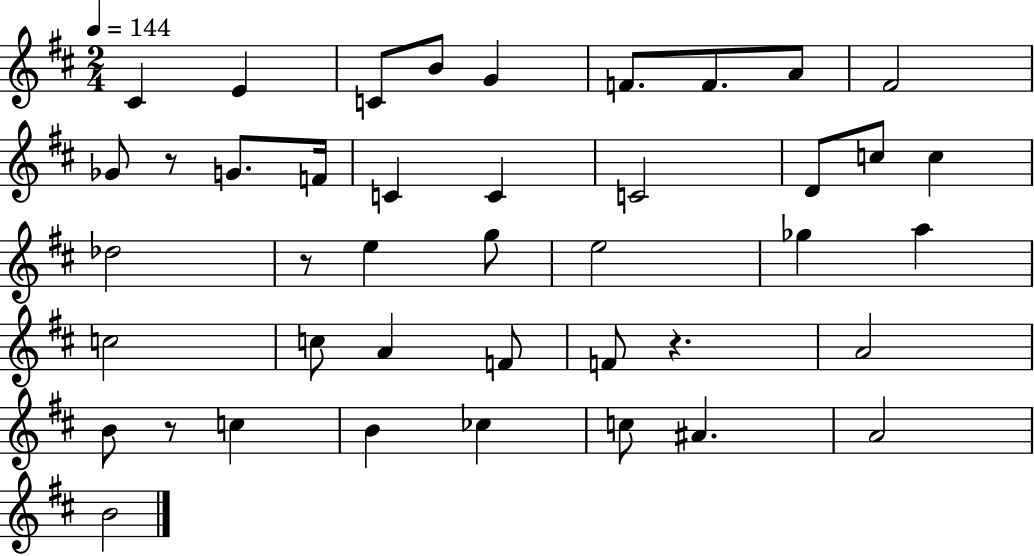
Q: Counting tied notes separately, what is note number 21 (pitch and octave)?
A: G5